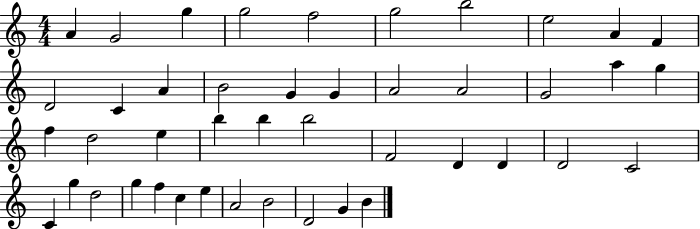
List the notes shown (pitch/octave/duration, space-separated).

A4/q G4/h G5/q G5/h F5/h G5/h B5/h E5/h A4/q F4/q D4/h C4/q A4/q B4/h G4/q G4/q A4/h A4/h G4/h A5/q G5/q F5/q D5/h E5/q B5/q B5/q B5/h F4/h D4/q D4/q D4/h C4/h C4/q G5/q D5/h G5/q F5/q C5/q E5/q A4/h B4/h D4/h G4/q B4/q